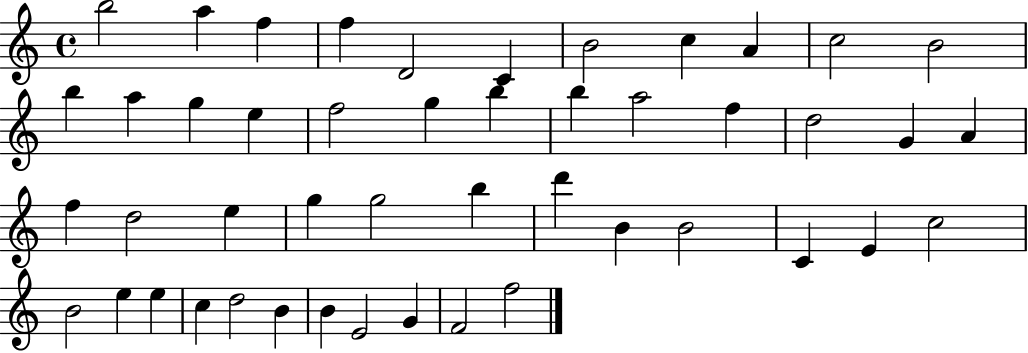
{
  \clef treble
  \time 4/4
  \defaultTimeSignature
  \key c \major
  b''2 a''4 f''4 | f''4 d'2 c'4 | b'2 c''4 a'4 | c''2 b'2 | \break b''4 a''4 g''4 e''4 | f''2 g''4 b''4 | b''4 a''2 f''4 | d''2 g'4 a'4 | \break f''4 d''2 e''4 | g''4 g''2 b''4 | d'''4 b'4 b'2 | c'4 e'4 c''2 | \break b'2 e''4 e''4 | c''4 d''2 b'4 | b'4 e'2 g'4 | f'2 f''2 | \break \bar "|."
}